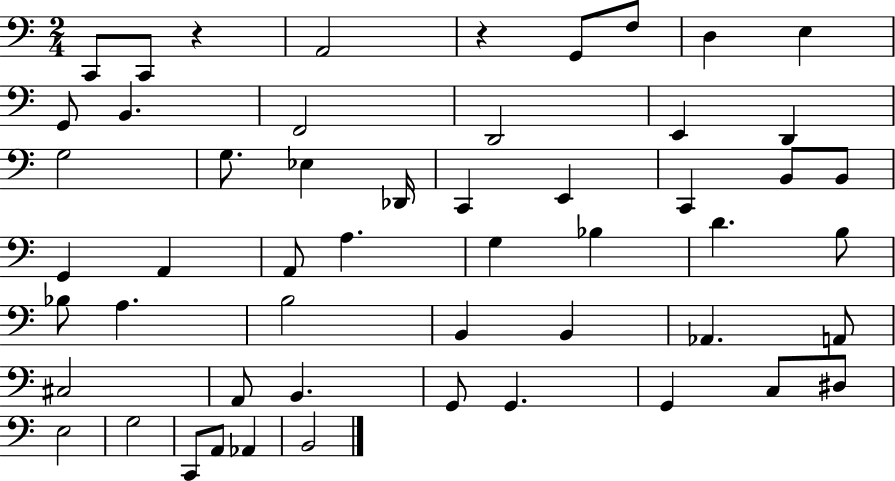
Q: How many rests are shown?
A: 2